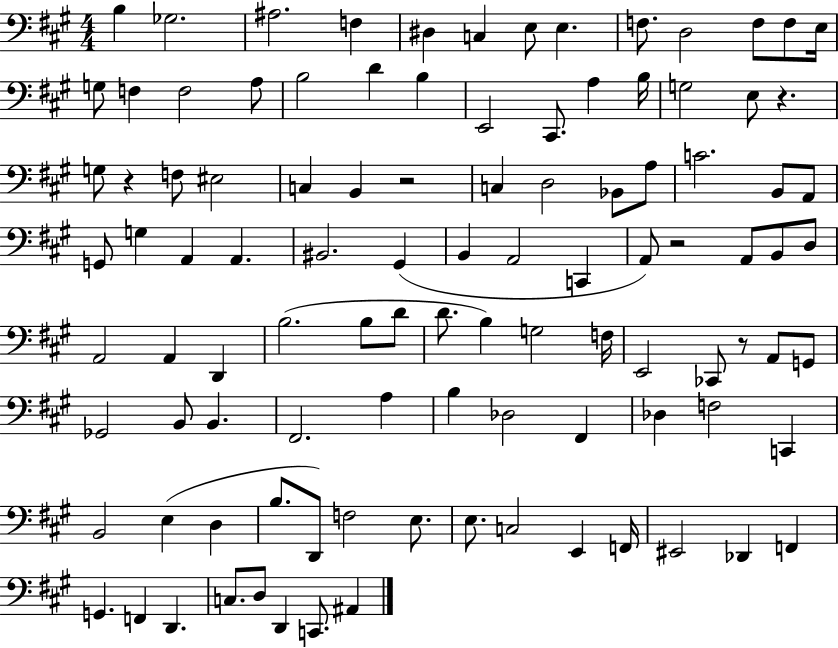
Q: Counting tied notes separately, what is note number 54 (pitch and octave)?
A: D2